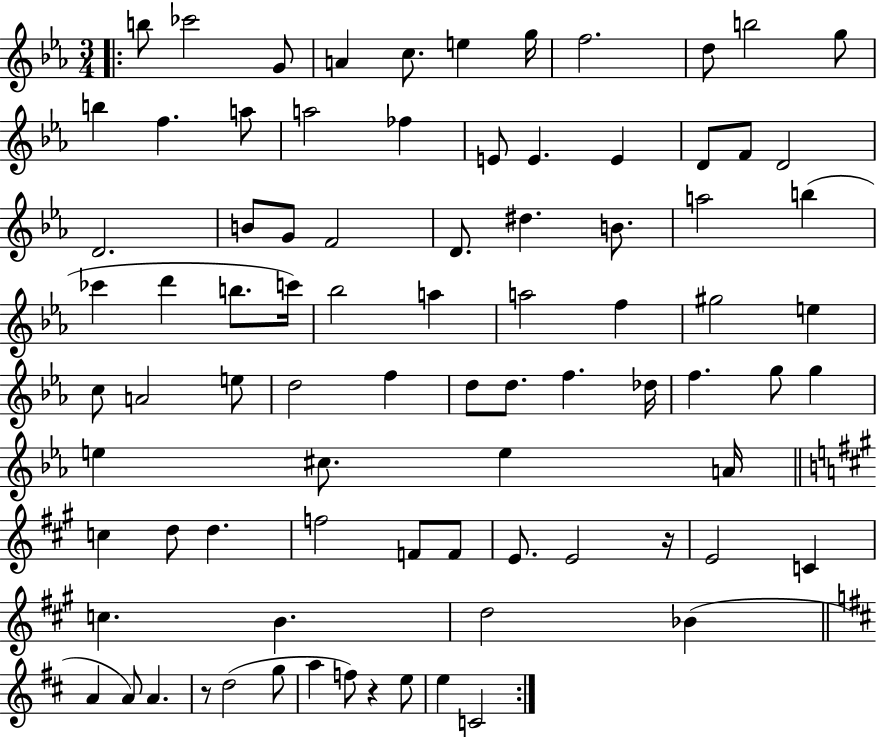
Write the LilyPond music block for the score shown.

{
  \clef treble
  \numericTimeSignature
  \time 3/4
  \key ees \major
  \repeat volta 2 { \bar ".|:" b''8 ces'''2 g'8 | a'4 c''8. e''4 g''16 | f''2. | d''8 b''2 g''8 | \break b''4 f''4. a''8 | a''2 fes''4 | e'8 e'4. e'4 | d'8 f'8 d'2 | \break d'2. | b'8 g'8 f'2 | d'8. dis''4. b'8. | a''2 b''4( | \break ces'''4 d'''4 b''8. c'''16) | bes''2 a''4 | a''2 f''4 | gis''2 e''4 | \break c''8 a'2 e''8 | d''2 f''4 | d''8 d''8. f''4. des''16 | f''4. g''8 g''4 | \break e''4 cis''8. e''4 a'16 | \bar "||" \break \key a \major c''4 d''8 d''4. | f''2 f'8 f'8 | e'8. e'2 r16 | e'2 c'4 | \break c''4. b'4. | d''2 bes'4( | \bar "||" \break \key d \major a'4 a'8) a'4. | r8 d''2( g''8 | a''4 f''8) r4 e''8 | e''4 c'2 | \break }
}